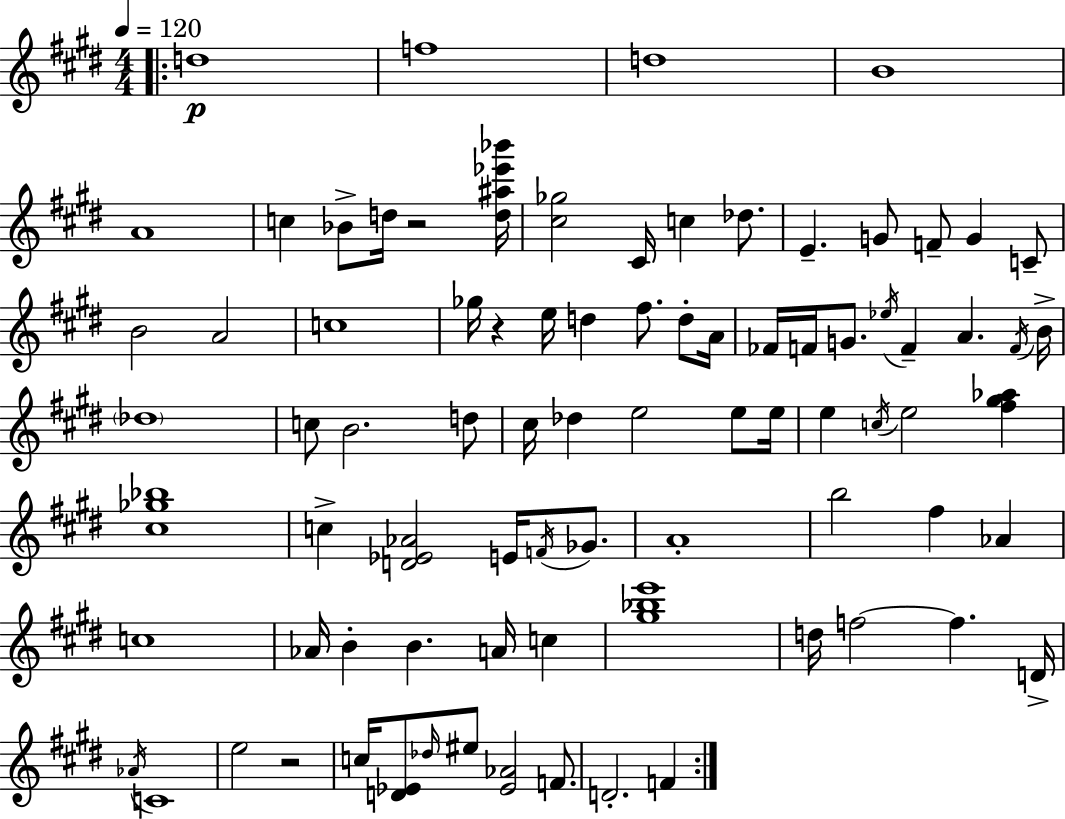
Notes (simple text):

D5/w F5/w D5/w B4/w A4/w C5/q Bb4/e D5/s R/h [D5,A#5,Eb6,Bb6]/s [C#5,Gb5]/h C#4/s C5/q Db5/e. E4/q. G4/e F4/e G4/q C4/e B4/h A4/h C5/w Gb5/s R/q E5/s D5/q F#5/e. D5/e A4/s Fb4/s F4/s G4/e. {Eb5/s} F4/q A4/q. {F4/s} B4/s Db5/w C5/e B4/h. D5/e C#5/s Db5/q E5/h E5/e E5/s E5/q {C5/s} E5/h [F#5,G#5,Ab5]/q [C#5,Gb5,Bb5]/w C5/q [D4,Eb4,Ab4]/h E4/s {F4/s} Gb4/e. A4/w B5/h F#5/q Ab4/q C5/w Ab4/s B4/q B4/q. A4/s C5/q [G#5,Bb5,E6]/w D5/s F5/h F5/q. D4/s {Ab4/s} C4/w E5/h R/h C5/s [D4,Eb4]/e {Db5/s} E#5/e [Eb4,Ab4]/h F4/e. D4/h. F4/q